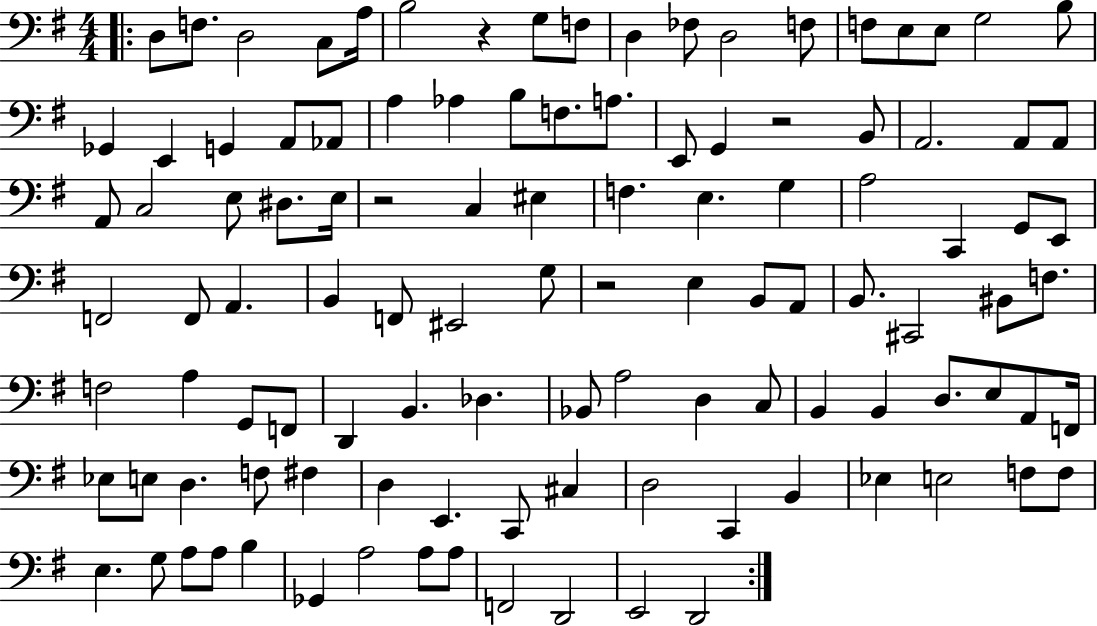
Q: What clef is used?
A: bass